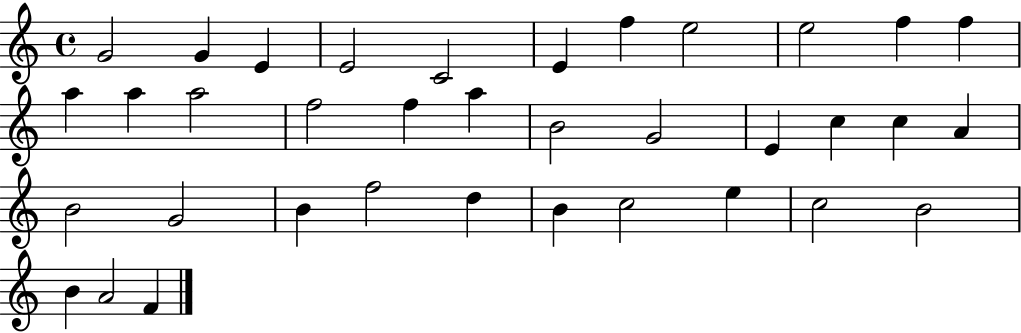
{
  \clef treble
  \time 4/4
  \defaultTimeSignature
  \key c \major
  g'2 g'4 e'4 | e'2 c'2 | e'4 f''4 e''2 | e''2 f''4 f''4 | \break a''4 a''4 a''2 | f''2 f''4 a''4 | b'2 g'2 | e'4 c''4 c''4 a'4 | \break b'2 g'2 | b'4 f''2 d''4 | b'4 c''2 e''4 | c''2 b'2 | \break b'4 a'2 f'4 | \bar "|."
}